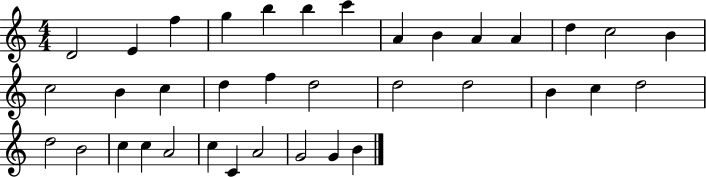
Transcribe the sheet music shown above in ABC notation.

X:1
T:
M:4/4
L:1/8
K:C
D4 E2 f2 | g2 b2 b2 c'2 | A2 B2 A2 A2 | d2 c4 B2 |
c4 B2 c2 | d2 f2 d4 | d4 d4 | B2 c2 d4 |
d4 B4 | c2 c2 A4 | c2 C2 A4 | G4 G2 B2 |]